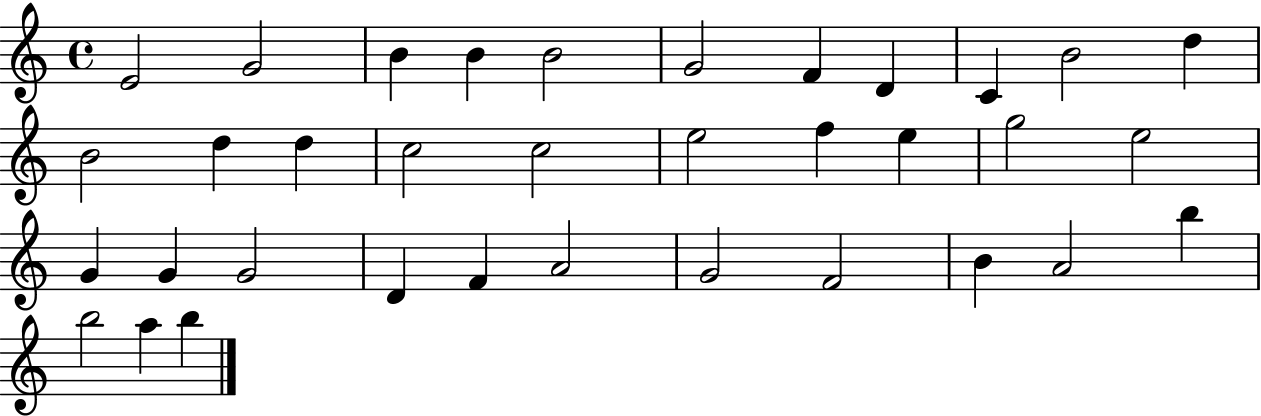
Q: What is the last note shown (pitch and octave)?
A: B5